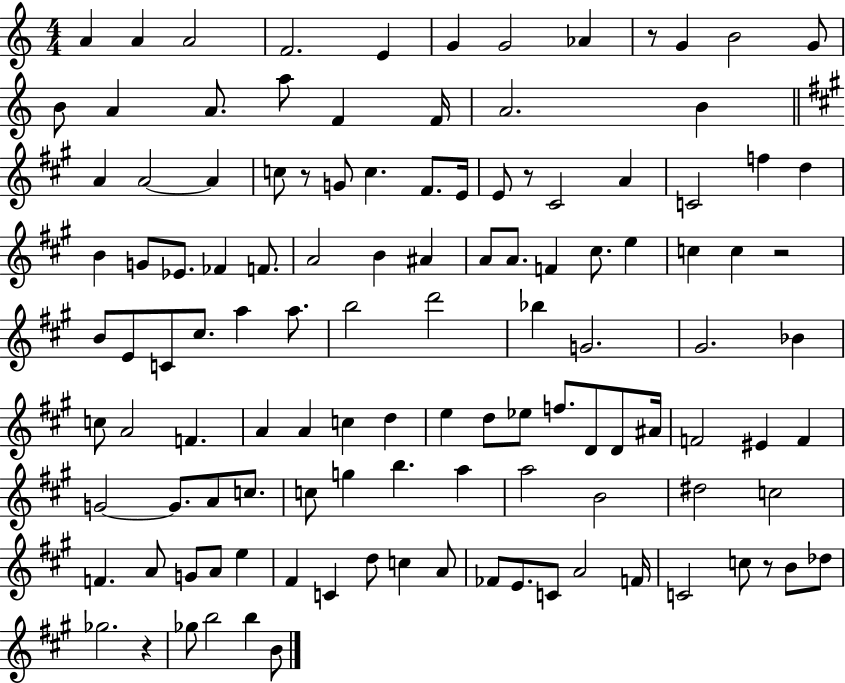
{
  \clef treble
  \numericTimeSignature
  \time 4/4
  \key c \major
  a'4 a'4 a'2 | f'2. e'4 | g'4 g'2 aes'4 | r8 g'4 b'2 g'8 | \break b'8 a'4 a'8. a''8 f'4 f'16 | a'2. b'4 | \bar "||" \break \key a \major a'4 a'2~ a'4 | c''8 r8 g'8 c''4. fis'8. e'16 | e'8 r8 cis'2 a'4 | c'2 f''4 d''4 | \break b'4 g'8 ees'8. fes'4 f'8. | a'2 b'4 ais'4 | a'8 a'8. f'4 cis''8. e''4 | c''4 c''4 r2 | \break b'8 e'8 c'8 cis''8. a''4 a''8. | b''2 d'''2 | bes''4 g'2. | gis'2. bes'4 | \break c''8 a'2 f'4. | a'4 a'4 c''4 d''4 | e''4 d''8 ees''8 f''8. d'8 d'8 ais'16 | f'2 eis'4 f'4 | \break g'2~ g'8. a'8 c''8. | c''8 g''4 b''4. a''4 | a''2 b'2 | dis''2 c''2 | \break f'4. a'8 g'8 a'8 e''4 | fis'4 c'4 d''8 c''4 a'8 | fes'8 e'8. c'8 a'2 f'16 | c'2 c''8 r8 b'8 des''8 | \break ges''2. r4 | ges''8 b''2 b''4 b'8 | \bar "|."
}